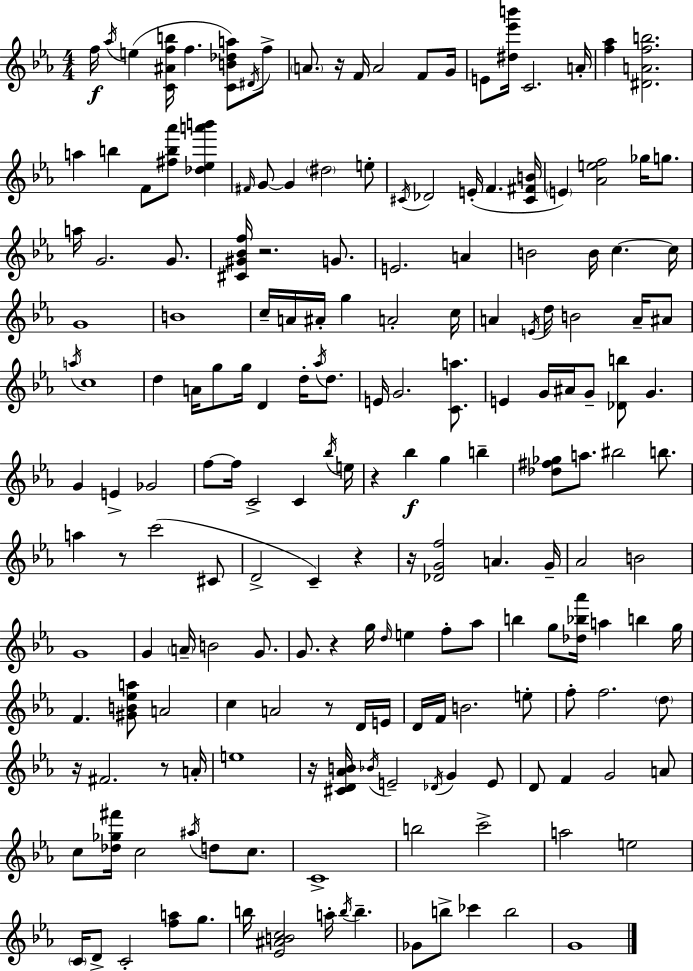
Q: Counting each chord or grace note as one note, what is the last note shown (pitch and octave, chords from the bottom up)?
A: G4